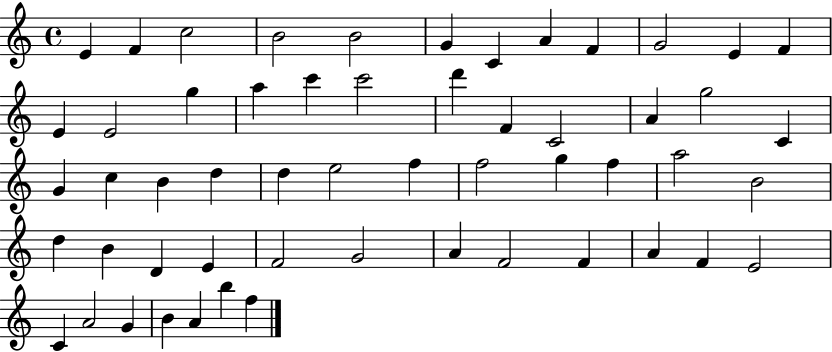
X:1
T:
M:C
L:1/8
K:C
E2 F2 c4 | B4 B4 | G2 C2 A2 F2 | G4 E2 F2 |
E2 E4 g2 | a2 c'2 c'4 | d'2 F2 C4 | A2 g4 C2 |
G2 c2 B2 d2 | d2 e4 f2 | f4 g2 f2 | a4 B4 |
d2 B2 D2 E2 | F4 G4 | A2 F4 F2 | A2 F2 E4 |
C2 A4 G2 | B2 A2 b2 f2 |]